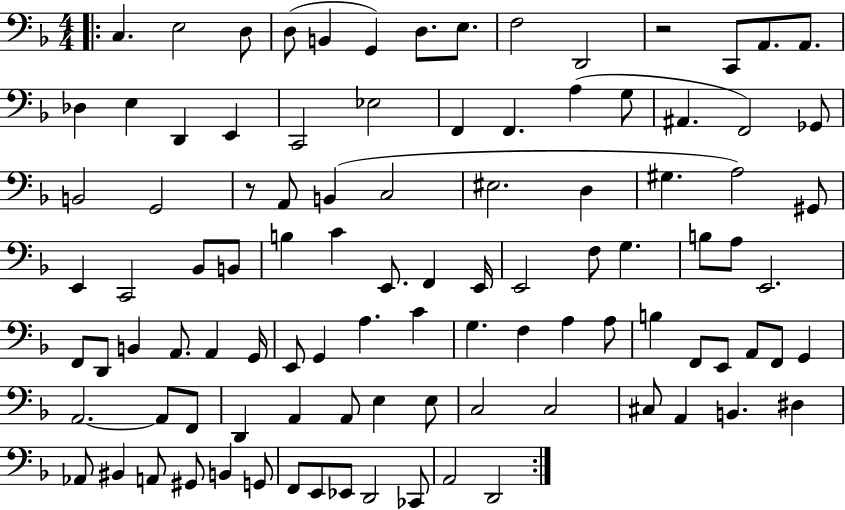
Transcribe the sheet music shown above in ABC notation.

X:1
T:
M:4/4
L:1/8
K:F clef=bass
|: C,3 E,4 D, | (D, =B,,2 G,,2) D,3/2 E,3/2 | F,4 D,,4 | z4 C,, A,,3/2 A,,3/2 |
_D,2 E,2 =D,,2 E,,2 | C,,4 _E,4 | F,,2 F,,3 (A,2 G, | ^A,,3 F,,4) _G,, |
=B,,4 G,,4 | z A,, (=B,,2 C,4 | ^E,6 D,2 | ^G,3 A,4) ^G,, |
E,,2 C,,4 B,, =B,, | =B,2 C2 E,,3/2 F,,2 E,,/2 | E,,4 F, G,3 | =B, A, E,,6 |
F,, D,, =B,,2 A,,3/2 A,,2 G,,/2 | E,, G,,2 A,3 C2 | G,3 F,2 A,2 A, | =B,2 F,, E,, A,, F,, G,,2 |
A,,6- A,, F,, | D,,2 A,,2 A,, E,2 E, | C,4 C,4 | ^C, A,,2 =B,,3 ^D,2 |
_A,, ^B,,2 =A,, ^G,, =B,,2 =G,, | F,, E,, _E,, D,,4 _C,, | A,,4 D,,4 :|